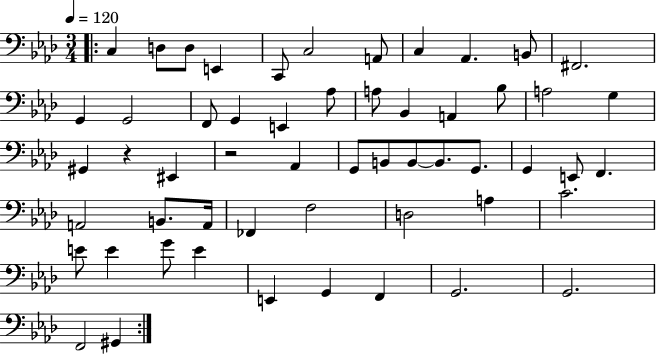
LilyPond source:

{
  \clef bass
  \numericTimeSignature
  \time 3/4
  \key aes \major
  \tempo 4 = 120
  \repeat volta 2 { \bar ".|:" c4 d8 d8 e,4 | c,8 c2 a,8 | c4 aes,4. b,8 | fis,2. | \break g,4 g,2 | f,8 g,4 e,4 aes8 | a8 bes,4 a,4 bes8 | a2 g4 | \break gis,4 r4 eis,4 | r2 aes,4 | g,8 b,8 b,8~ b,8. g,8. | g,4 e,8 f,4. | \break a,2 b,8. a,16 | fes,4 f2 | d2 a4 | c'2. | \break e'8 e'4 g'8 e'4 | e,4 g,4 f,4 | g,2. | g,2. | \break f,2 gis,4 | }
}